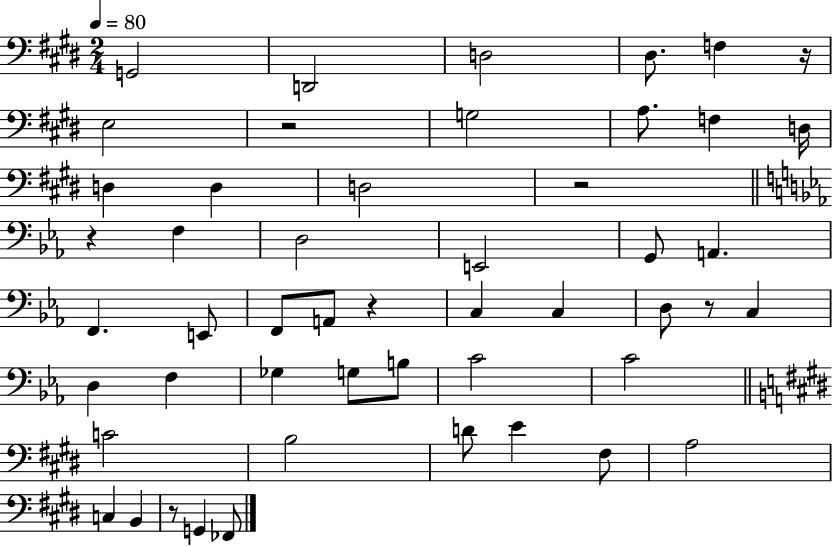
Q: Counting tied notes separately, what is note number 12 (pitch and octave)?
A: D3